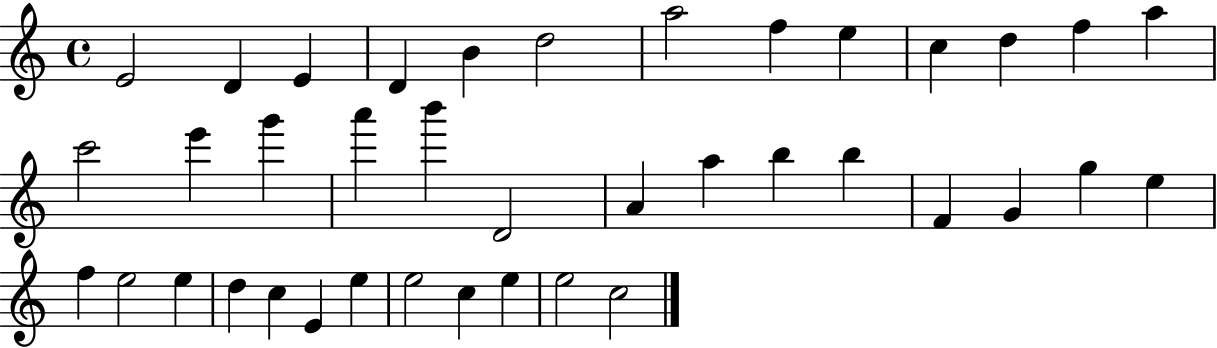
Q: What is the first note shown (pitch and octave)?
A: E4